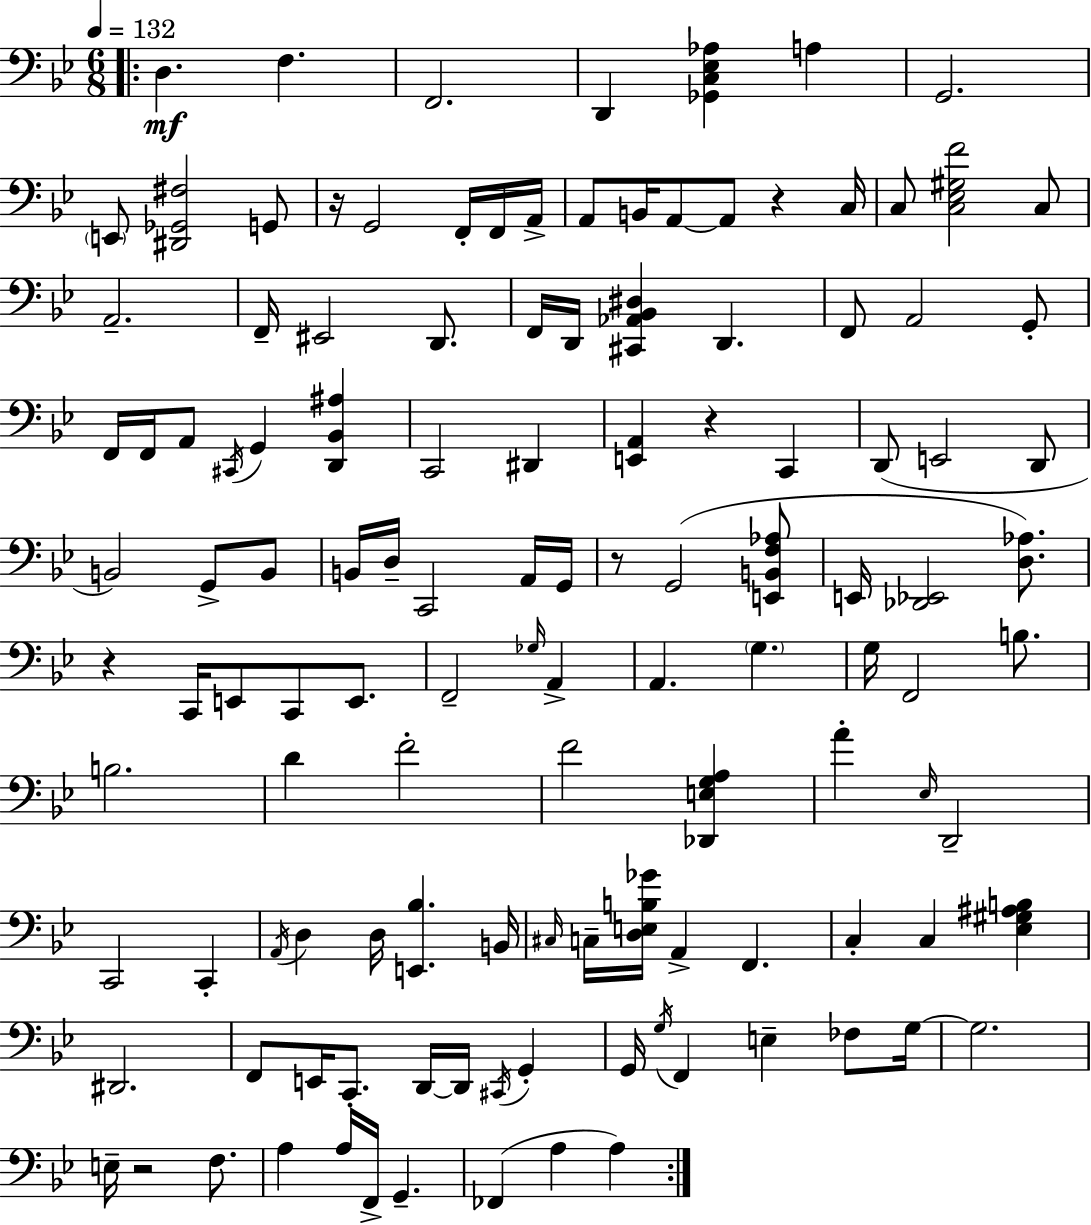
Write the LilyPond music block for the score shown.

{
  \clef bass
  \numericTimeSignature
  \time 6/8
  \key bes \major
  \tempo 4 = 132
  \repeat volta 2 { \bar ".|:" d4.\mf f4. | f,2. | d,4 <ges, c ees aes>4 a4 | g,2. | \break \parenthesize e,8 <dis, ges, fis>2 g,8 | r16 g,2 f,16-. f,16 a,16-> | a,8 b,16 a,8~ a,8 r4 c16 | c8 <c ees gis f'>2 c8 | \break a,2.-- | f,16-- eis,2 d,8. | f,16 d,16 <cis, aes, bes, dis>4 d,4. | f,8 a,2 g,8-. | \break f,16 f,16 a,8 \acciaccatura { cis,16 } g,4 <d, bes, ais>4 | c,2 dis,4 | <e, a,>4 r4 c,4 | d,8( e,2 d,8 | \break b,2) g,8-> b,8 | b,16 d16-- c,2 a,16 g,16 | r8 g,2( <e, b, f aes>8 | e,16 <des, ees,>2 <d aes>8.) | \break r4 c,16 e,8 c,8 e,8. | f,2-- \grace { ges16 } a,4-> | a,4. \parenthesize g4. | g16 f,2 b8. | \break b2. | d'4 f'2-. | f'2 <des, e g a>4 | a'4-. \grace { ees16 } d,2-- | \break c,2 c,4-. | \acciaccatura { a,16 } d4 d16 <e, bes>4. b,16 | \grace { cis16 } c16-- <d e b ges'>16 a,4-> f,4. | c4-. c4 <ees gis ais b>4 | \break dis,2. | f,8 e,16 c,8.-. d,16~ d,16 \acciaccatura { cis,16 } g,4-. | g,16 \acciaccatura { g16 } f,4 e4-- fes8 g16~ | g2. | \break e16-- r2 f8. | a4 a16 f,16-> g,4.-- | fes,4( a4 a4) | }
}